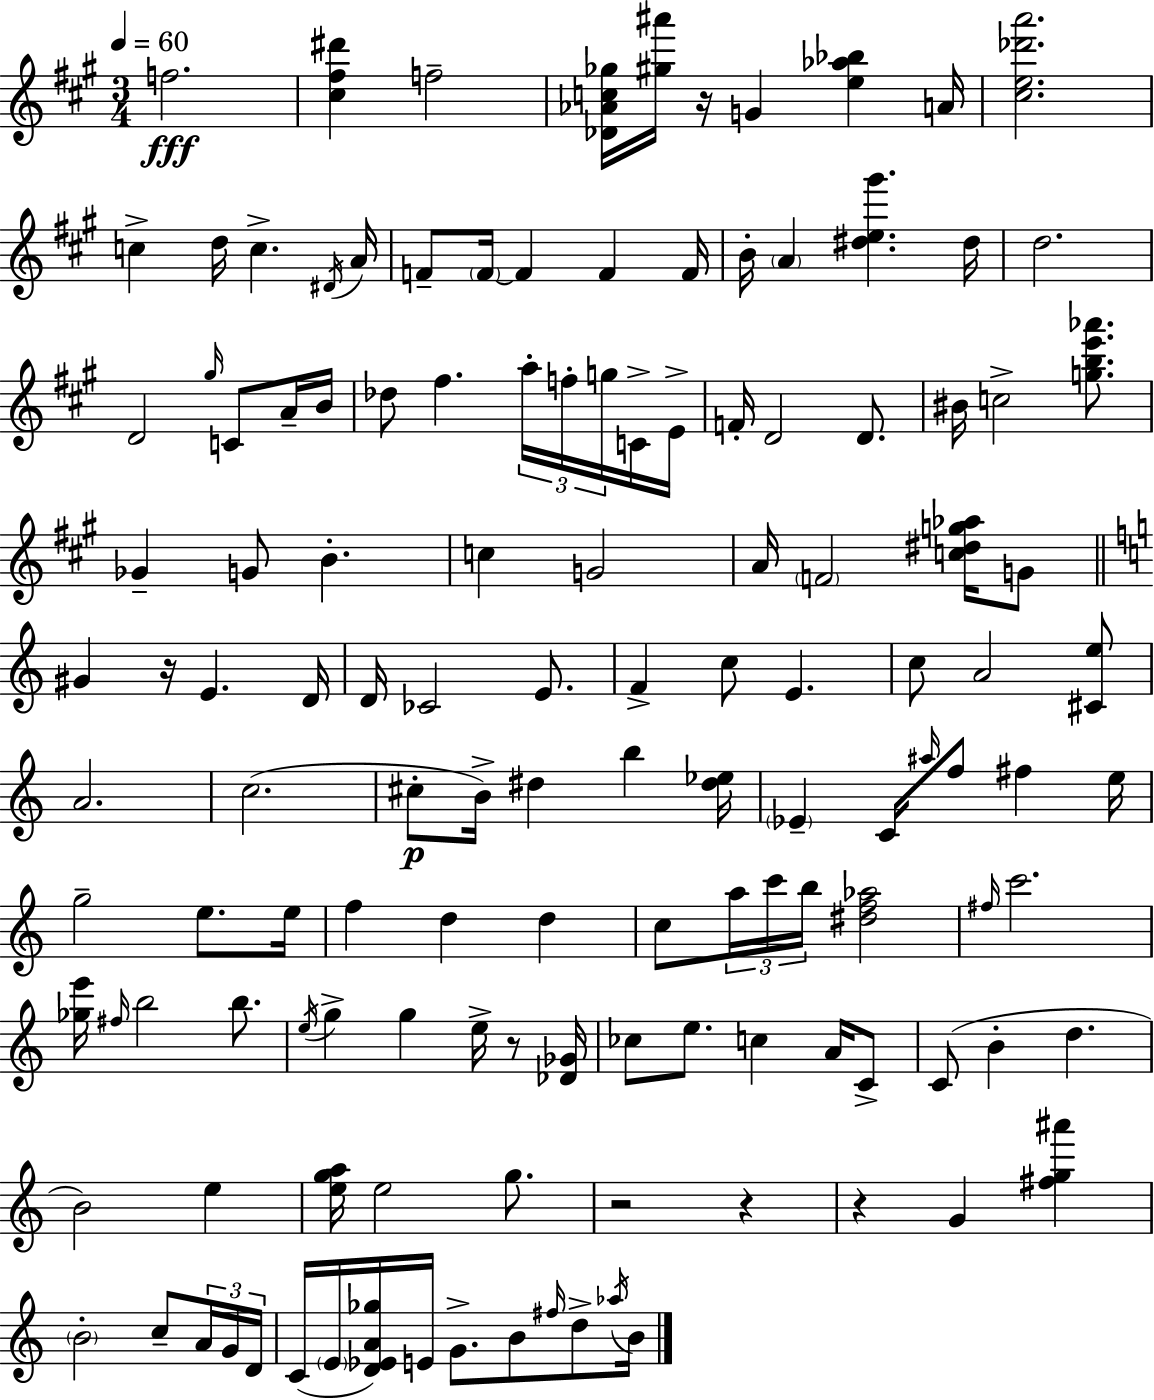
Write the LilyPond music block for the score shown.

{
  \clef treble
  \numericTimeSignature
  \time 3/4
  \key a \major
  \tempo 4 = 60
  f''2.\fff | <cis'' fis'' dis'''>4 f''2-- | <des' aes' c'' ges''>16 <gis'' ais'''>16 r16 g'4 <e'' aes'' bes''>4 a'16 | <cis'' e'' des''' a'''>2. | \break c''4-> d''16 c''4.-> \acciaccatura { dis'16 } a'16 | f'8-- \parenthesize f'16~ f'4 f'4 f'16 | b'16-. \parenthesize a'4 <dis'' e'' gis'''>4. dis''16 | d''2. | \break d'2 \grace { gis''16 } c'8 a'16-- b'16 | des''8 fis''4. \tuplet 3/2 { a''16-. f''16-. g''16 } c'16-> e'16-> | f'16-. d'2 d'8. | bis'16 c''2-> <g'' b'' e''' aes'''>8. | \break ges'4-- g'8 b'4.-. | c''4 g'2 | a'16 \parenthesize f'2 <c'' dis'' g'' aes''>16 g'8 | \bar "||" \break \key c \major gis'4 r16 e'4. d'16 | d'16 ces'2 e'8. | f'4-> c''8 e'4. | c''8 a'2 <cis' e''>8 | \break a'2. | c''2.( | cis''8-.\p b'16->) dis''4 b''4 <dis'' ees''>16 | \parenthesize ees'4-- c'16 \grace { ais''16 } f''8 fis''4 e''16 | \break g''2-- e''8. e''16 | f''4 d''4 d''4 | c''8 \tuplet 3/2 { a''16 c'''16 b''16 } <dis'' f'' aes''>2 | \grace { fis''16 } c'''2. | \break <ges'' e'''>16 \grace { fis''16 } b''2 b''8. | \acciaccatura { e''16 } g''4-> g''4 e''16-> r8 <des' ges'>16 | ces''8 e''8. c''4 a'16 c'8-> | c'8( b'4-. d''4. | \break b'2) e''4 | <e'' g'' a''>16 e''2 g''8. | r2 r4 | r4 g'4 <fis'' g'' ais'''>4 | \break \parenthesize b'2-. c''8-- \tuplet 3/2 { a'16 g'16 d'16 } | c'16( \parenthesize e'16 <d' ees' a' ges''>16) e'16 g'8.-> b'8 \grace { fis''16 } d''8-> \acciaccatura { aes''16 } b'16 | \bar "|."
}